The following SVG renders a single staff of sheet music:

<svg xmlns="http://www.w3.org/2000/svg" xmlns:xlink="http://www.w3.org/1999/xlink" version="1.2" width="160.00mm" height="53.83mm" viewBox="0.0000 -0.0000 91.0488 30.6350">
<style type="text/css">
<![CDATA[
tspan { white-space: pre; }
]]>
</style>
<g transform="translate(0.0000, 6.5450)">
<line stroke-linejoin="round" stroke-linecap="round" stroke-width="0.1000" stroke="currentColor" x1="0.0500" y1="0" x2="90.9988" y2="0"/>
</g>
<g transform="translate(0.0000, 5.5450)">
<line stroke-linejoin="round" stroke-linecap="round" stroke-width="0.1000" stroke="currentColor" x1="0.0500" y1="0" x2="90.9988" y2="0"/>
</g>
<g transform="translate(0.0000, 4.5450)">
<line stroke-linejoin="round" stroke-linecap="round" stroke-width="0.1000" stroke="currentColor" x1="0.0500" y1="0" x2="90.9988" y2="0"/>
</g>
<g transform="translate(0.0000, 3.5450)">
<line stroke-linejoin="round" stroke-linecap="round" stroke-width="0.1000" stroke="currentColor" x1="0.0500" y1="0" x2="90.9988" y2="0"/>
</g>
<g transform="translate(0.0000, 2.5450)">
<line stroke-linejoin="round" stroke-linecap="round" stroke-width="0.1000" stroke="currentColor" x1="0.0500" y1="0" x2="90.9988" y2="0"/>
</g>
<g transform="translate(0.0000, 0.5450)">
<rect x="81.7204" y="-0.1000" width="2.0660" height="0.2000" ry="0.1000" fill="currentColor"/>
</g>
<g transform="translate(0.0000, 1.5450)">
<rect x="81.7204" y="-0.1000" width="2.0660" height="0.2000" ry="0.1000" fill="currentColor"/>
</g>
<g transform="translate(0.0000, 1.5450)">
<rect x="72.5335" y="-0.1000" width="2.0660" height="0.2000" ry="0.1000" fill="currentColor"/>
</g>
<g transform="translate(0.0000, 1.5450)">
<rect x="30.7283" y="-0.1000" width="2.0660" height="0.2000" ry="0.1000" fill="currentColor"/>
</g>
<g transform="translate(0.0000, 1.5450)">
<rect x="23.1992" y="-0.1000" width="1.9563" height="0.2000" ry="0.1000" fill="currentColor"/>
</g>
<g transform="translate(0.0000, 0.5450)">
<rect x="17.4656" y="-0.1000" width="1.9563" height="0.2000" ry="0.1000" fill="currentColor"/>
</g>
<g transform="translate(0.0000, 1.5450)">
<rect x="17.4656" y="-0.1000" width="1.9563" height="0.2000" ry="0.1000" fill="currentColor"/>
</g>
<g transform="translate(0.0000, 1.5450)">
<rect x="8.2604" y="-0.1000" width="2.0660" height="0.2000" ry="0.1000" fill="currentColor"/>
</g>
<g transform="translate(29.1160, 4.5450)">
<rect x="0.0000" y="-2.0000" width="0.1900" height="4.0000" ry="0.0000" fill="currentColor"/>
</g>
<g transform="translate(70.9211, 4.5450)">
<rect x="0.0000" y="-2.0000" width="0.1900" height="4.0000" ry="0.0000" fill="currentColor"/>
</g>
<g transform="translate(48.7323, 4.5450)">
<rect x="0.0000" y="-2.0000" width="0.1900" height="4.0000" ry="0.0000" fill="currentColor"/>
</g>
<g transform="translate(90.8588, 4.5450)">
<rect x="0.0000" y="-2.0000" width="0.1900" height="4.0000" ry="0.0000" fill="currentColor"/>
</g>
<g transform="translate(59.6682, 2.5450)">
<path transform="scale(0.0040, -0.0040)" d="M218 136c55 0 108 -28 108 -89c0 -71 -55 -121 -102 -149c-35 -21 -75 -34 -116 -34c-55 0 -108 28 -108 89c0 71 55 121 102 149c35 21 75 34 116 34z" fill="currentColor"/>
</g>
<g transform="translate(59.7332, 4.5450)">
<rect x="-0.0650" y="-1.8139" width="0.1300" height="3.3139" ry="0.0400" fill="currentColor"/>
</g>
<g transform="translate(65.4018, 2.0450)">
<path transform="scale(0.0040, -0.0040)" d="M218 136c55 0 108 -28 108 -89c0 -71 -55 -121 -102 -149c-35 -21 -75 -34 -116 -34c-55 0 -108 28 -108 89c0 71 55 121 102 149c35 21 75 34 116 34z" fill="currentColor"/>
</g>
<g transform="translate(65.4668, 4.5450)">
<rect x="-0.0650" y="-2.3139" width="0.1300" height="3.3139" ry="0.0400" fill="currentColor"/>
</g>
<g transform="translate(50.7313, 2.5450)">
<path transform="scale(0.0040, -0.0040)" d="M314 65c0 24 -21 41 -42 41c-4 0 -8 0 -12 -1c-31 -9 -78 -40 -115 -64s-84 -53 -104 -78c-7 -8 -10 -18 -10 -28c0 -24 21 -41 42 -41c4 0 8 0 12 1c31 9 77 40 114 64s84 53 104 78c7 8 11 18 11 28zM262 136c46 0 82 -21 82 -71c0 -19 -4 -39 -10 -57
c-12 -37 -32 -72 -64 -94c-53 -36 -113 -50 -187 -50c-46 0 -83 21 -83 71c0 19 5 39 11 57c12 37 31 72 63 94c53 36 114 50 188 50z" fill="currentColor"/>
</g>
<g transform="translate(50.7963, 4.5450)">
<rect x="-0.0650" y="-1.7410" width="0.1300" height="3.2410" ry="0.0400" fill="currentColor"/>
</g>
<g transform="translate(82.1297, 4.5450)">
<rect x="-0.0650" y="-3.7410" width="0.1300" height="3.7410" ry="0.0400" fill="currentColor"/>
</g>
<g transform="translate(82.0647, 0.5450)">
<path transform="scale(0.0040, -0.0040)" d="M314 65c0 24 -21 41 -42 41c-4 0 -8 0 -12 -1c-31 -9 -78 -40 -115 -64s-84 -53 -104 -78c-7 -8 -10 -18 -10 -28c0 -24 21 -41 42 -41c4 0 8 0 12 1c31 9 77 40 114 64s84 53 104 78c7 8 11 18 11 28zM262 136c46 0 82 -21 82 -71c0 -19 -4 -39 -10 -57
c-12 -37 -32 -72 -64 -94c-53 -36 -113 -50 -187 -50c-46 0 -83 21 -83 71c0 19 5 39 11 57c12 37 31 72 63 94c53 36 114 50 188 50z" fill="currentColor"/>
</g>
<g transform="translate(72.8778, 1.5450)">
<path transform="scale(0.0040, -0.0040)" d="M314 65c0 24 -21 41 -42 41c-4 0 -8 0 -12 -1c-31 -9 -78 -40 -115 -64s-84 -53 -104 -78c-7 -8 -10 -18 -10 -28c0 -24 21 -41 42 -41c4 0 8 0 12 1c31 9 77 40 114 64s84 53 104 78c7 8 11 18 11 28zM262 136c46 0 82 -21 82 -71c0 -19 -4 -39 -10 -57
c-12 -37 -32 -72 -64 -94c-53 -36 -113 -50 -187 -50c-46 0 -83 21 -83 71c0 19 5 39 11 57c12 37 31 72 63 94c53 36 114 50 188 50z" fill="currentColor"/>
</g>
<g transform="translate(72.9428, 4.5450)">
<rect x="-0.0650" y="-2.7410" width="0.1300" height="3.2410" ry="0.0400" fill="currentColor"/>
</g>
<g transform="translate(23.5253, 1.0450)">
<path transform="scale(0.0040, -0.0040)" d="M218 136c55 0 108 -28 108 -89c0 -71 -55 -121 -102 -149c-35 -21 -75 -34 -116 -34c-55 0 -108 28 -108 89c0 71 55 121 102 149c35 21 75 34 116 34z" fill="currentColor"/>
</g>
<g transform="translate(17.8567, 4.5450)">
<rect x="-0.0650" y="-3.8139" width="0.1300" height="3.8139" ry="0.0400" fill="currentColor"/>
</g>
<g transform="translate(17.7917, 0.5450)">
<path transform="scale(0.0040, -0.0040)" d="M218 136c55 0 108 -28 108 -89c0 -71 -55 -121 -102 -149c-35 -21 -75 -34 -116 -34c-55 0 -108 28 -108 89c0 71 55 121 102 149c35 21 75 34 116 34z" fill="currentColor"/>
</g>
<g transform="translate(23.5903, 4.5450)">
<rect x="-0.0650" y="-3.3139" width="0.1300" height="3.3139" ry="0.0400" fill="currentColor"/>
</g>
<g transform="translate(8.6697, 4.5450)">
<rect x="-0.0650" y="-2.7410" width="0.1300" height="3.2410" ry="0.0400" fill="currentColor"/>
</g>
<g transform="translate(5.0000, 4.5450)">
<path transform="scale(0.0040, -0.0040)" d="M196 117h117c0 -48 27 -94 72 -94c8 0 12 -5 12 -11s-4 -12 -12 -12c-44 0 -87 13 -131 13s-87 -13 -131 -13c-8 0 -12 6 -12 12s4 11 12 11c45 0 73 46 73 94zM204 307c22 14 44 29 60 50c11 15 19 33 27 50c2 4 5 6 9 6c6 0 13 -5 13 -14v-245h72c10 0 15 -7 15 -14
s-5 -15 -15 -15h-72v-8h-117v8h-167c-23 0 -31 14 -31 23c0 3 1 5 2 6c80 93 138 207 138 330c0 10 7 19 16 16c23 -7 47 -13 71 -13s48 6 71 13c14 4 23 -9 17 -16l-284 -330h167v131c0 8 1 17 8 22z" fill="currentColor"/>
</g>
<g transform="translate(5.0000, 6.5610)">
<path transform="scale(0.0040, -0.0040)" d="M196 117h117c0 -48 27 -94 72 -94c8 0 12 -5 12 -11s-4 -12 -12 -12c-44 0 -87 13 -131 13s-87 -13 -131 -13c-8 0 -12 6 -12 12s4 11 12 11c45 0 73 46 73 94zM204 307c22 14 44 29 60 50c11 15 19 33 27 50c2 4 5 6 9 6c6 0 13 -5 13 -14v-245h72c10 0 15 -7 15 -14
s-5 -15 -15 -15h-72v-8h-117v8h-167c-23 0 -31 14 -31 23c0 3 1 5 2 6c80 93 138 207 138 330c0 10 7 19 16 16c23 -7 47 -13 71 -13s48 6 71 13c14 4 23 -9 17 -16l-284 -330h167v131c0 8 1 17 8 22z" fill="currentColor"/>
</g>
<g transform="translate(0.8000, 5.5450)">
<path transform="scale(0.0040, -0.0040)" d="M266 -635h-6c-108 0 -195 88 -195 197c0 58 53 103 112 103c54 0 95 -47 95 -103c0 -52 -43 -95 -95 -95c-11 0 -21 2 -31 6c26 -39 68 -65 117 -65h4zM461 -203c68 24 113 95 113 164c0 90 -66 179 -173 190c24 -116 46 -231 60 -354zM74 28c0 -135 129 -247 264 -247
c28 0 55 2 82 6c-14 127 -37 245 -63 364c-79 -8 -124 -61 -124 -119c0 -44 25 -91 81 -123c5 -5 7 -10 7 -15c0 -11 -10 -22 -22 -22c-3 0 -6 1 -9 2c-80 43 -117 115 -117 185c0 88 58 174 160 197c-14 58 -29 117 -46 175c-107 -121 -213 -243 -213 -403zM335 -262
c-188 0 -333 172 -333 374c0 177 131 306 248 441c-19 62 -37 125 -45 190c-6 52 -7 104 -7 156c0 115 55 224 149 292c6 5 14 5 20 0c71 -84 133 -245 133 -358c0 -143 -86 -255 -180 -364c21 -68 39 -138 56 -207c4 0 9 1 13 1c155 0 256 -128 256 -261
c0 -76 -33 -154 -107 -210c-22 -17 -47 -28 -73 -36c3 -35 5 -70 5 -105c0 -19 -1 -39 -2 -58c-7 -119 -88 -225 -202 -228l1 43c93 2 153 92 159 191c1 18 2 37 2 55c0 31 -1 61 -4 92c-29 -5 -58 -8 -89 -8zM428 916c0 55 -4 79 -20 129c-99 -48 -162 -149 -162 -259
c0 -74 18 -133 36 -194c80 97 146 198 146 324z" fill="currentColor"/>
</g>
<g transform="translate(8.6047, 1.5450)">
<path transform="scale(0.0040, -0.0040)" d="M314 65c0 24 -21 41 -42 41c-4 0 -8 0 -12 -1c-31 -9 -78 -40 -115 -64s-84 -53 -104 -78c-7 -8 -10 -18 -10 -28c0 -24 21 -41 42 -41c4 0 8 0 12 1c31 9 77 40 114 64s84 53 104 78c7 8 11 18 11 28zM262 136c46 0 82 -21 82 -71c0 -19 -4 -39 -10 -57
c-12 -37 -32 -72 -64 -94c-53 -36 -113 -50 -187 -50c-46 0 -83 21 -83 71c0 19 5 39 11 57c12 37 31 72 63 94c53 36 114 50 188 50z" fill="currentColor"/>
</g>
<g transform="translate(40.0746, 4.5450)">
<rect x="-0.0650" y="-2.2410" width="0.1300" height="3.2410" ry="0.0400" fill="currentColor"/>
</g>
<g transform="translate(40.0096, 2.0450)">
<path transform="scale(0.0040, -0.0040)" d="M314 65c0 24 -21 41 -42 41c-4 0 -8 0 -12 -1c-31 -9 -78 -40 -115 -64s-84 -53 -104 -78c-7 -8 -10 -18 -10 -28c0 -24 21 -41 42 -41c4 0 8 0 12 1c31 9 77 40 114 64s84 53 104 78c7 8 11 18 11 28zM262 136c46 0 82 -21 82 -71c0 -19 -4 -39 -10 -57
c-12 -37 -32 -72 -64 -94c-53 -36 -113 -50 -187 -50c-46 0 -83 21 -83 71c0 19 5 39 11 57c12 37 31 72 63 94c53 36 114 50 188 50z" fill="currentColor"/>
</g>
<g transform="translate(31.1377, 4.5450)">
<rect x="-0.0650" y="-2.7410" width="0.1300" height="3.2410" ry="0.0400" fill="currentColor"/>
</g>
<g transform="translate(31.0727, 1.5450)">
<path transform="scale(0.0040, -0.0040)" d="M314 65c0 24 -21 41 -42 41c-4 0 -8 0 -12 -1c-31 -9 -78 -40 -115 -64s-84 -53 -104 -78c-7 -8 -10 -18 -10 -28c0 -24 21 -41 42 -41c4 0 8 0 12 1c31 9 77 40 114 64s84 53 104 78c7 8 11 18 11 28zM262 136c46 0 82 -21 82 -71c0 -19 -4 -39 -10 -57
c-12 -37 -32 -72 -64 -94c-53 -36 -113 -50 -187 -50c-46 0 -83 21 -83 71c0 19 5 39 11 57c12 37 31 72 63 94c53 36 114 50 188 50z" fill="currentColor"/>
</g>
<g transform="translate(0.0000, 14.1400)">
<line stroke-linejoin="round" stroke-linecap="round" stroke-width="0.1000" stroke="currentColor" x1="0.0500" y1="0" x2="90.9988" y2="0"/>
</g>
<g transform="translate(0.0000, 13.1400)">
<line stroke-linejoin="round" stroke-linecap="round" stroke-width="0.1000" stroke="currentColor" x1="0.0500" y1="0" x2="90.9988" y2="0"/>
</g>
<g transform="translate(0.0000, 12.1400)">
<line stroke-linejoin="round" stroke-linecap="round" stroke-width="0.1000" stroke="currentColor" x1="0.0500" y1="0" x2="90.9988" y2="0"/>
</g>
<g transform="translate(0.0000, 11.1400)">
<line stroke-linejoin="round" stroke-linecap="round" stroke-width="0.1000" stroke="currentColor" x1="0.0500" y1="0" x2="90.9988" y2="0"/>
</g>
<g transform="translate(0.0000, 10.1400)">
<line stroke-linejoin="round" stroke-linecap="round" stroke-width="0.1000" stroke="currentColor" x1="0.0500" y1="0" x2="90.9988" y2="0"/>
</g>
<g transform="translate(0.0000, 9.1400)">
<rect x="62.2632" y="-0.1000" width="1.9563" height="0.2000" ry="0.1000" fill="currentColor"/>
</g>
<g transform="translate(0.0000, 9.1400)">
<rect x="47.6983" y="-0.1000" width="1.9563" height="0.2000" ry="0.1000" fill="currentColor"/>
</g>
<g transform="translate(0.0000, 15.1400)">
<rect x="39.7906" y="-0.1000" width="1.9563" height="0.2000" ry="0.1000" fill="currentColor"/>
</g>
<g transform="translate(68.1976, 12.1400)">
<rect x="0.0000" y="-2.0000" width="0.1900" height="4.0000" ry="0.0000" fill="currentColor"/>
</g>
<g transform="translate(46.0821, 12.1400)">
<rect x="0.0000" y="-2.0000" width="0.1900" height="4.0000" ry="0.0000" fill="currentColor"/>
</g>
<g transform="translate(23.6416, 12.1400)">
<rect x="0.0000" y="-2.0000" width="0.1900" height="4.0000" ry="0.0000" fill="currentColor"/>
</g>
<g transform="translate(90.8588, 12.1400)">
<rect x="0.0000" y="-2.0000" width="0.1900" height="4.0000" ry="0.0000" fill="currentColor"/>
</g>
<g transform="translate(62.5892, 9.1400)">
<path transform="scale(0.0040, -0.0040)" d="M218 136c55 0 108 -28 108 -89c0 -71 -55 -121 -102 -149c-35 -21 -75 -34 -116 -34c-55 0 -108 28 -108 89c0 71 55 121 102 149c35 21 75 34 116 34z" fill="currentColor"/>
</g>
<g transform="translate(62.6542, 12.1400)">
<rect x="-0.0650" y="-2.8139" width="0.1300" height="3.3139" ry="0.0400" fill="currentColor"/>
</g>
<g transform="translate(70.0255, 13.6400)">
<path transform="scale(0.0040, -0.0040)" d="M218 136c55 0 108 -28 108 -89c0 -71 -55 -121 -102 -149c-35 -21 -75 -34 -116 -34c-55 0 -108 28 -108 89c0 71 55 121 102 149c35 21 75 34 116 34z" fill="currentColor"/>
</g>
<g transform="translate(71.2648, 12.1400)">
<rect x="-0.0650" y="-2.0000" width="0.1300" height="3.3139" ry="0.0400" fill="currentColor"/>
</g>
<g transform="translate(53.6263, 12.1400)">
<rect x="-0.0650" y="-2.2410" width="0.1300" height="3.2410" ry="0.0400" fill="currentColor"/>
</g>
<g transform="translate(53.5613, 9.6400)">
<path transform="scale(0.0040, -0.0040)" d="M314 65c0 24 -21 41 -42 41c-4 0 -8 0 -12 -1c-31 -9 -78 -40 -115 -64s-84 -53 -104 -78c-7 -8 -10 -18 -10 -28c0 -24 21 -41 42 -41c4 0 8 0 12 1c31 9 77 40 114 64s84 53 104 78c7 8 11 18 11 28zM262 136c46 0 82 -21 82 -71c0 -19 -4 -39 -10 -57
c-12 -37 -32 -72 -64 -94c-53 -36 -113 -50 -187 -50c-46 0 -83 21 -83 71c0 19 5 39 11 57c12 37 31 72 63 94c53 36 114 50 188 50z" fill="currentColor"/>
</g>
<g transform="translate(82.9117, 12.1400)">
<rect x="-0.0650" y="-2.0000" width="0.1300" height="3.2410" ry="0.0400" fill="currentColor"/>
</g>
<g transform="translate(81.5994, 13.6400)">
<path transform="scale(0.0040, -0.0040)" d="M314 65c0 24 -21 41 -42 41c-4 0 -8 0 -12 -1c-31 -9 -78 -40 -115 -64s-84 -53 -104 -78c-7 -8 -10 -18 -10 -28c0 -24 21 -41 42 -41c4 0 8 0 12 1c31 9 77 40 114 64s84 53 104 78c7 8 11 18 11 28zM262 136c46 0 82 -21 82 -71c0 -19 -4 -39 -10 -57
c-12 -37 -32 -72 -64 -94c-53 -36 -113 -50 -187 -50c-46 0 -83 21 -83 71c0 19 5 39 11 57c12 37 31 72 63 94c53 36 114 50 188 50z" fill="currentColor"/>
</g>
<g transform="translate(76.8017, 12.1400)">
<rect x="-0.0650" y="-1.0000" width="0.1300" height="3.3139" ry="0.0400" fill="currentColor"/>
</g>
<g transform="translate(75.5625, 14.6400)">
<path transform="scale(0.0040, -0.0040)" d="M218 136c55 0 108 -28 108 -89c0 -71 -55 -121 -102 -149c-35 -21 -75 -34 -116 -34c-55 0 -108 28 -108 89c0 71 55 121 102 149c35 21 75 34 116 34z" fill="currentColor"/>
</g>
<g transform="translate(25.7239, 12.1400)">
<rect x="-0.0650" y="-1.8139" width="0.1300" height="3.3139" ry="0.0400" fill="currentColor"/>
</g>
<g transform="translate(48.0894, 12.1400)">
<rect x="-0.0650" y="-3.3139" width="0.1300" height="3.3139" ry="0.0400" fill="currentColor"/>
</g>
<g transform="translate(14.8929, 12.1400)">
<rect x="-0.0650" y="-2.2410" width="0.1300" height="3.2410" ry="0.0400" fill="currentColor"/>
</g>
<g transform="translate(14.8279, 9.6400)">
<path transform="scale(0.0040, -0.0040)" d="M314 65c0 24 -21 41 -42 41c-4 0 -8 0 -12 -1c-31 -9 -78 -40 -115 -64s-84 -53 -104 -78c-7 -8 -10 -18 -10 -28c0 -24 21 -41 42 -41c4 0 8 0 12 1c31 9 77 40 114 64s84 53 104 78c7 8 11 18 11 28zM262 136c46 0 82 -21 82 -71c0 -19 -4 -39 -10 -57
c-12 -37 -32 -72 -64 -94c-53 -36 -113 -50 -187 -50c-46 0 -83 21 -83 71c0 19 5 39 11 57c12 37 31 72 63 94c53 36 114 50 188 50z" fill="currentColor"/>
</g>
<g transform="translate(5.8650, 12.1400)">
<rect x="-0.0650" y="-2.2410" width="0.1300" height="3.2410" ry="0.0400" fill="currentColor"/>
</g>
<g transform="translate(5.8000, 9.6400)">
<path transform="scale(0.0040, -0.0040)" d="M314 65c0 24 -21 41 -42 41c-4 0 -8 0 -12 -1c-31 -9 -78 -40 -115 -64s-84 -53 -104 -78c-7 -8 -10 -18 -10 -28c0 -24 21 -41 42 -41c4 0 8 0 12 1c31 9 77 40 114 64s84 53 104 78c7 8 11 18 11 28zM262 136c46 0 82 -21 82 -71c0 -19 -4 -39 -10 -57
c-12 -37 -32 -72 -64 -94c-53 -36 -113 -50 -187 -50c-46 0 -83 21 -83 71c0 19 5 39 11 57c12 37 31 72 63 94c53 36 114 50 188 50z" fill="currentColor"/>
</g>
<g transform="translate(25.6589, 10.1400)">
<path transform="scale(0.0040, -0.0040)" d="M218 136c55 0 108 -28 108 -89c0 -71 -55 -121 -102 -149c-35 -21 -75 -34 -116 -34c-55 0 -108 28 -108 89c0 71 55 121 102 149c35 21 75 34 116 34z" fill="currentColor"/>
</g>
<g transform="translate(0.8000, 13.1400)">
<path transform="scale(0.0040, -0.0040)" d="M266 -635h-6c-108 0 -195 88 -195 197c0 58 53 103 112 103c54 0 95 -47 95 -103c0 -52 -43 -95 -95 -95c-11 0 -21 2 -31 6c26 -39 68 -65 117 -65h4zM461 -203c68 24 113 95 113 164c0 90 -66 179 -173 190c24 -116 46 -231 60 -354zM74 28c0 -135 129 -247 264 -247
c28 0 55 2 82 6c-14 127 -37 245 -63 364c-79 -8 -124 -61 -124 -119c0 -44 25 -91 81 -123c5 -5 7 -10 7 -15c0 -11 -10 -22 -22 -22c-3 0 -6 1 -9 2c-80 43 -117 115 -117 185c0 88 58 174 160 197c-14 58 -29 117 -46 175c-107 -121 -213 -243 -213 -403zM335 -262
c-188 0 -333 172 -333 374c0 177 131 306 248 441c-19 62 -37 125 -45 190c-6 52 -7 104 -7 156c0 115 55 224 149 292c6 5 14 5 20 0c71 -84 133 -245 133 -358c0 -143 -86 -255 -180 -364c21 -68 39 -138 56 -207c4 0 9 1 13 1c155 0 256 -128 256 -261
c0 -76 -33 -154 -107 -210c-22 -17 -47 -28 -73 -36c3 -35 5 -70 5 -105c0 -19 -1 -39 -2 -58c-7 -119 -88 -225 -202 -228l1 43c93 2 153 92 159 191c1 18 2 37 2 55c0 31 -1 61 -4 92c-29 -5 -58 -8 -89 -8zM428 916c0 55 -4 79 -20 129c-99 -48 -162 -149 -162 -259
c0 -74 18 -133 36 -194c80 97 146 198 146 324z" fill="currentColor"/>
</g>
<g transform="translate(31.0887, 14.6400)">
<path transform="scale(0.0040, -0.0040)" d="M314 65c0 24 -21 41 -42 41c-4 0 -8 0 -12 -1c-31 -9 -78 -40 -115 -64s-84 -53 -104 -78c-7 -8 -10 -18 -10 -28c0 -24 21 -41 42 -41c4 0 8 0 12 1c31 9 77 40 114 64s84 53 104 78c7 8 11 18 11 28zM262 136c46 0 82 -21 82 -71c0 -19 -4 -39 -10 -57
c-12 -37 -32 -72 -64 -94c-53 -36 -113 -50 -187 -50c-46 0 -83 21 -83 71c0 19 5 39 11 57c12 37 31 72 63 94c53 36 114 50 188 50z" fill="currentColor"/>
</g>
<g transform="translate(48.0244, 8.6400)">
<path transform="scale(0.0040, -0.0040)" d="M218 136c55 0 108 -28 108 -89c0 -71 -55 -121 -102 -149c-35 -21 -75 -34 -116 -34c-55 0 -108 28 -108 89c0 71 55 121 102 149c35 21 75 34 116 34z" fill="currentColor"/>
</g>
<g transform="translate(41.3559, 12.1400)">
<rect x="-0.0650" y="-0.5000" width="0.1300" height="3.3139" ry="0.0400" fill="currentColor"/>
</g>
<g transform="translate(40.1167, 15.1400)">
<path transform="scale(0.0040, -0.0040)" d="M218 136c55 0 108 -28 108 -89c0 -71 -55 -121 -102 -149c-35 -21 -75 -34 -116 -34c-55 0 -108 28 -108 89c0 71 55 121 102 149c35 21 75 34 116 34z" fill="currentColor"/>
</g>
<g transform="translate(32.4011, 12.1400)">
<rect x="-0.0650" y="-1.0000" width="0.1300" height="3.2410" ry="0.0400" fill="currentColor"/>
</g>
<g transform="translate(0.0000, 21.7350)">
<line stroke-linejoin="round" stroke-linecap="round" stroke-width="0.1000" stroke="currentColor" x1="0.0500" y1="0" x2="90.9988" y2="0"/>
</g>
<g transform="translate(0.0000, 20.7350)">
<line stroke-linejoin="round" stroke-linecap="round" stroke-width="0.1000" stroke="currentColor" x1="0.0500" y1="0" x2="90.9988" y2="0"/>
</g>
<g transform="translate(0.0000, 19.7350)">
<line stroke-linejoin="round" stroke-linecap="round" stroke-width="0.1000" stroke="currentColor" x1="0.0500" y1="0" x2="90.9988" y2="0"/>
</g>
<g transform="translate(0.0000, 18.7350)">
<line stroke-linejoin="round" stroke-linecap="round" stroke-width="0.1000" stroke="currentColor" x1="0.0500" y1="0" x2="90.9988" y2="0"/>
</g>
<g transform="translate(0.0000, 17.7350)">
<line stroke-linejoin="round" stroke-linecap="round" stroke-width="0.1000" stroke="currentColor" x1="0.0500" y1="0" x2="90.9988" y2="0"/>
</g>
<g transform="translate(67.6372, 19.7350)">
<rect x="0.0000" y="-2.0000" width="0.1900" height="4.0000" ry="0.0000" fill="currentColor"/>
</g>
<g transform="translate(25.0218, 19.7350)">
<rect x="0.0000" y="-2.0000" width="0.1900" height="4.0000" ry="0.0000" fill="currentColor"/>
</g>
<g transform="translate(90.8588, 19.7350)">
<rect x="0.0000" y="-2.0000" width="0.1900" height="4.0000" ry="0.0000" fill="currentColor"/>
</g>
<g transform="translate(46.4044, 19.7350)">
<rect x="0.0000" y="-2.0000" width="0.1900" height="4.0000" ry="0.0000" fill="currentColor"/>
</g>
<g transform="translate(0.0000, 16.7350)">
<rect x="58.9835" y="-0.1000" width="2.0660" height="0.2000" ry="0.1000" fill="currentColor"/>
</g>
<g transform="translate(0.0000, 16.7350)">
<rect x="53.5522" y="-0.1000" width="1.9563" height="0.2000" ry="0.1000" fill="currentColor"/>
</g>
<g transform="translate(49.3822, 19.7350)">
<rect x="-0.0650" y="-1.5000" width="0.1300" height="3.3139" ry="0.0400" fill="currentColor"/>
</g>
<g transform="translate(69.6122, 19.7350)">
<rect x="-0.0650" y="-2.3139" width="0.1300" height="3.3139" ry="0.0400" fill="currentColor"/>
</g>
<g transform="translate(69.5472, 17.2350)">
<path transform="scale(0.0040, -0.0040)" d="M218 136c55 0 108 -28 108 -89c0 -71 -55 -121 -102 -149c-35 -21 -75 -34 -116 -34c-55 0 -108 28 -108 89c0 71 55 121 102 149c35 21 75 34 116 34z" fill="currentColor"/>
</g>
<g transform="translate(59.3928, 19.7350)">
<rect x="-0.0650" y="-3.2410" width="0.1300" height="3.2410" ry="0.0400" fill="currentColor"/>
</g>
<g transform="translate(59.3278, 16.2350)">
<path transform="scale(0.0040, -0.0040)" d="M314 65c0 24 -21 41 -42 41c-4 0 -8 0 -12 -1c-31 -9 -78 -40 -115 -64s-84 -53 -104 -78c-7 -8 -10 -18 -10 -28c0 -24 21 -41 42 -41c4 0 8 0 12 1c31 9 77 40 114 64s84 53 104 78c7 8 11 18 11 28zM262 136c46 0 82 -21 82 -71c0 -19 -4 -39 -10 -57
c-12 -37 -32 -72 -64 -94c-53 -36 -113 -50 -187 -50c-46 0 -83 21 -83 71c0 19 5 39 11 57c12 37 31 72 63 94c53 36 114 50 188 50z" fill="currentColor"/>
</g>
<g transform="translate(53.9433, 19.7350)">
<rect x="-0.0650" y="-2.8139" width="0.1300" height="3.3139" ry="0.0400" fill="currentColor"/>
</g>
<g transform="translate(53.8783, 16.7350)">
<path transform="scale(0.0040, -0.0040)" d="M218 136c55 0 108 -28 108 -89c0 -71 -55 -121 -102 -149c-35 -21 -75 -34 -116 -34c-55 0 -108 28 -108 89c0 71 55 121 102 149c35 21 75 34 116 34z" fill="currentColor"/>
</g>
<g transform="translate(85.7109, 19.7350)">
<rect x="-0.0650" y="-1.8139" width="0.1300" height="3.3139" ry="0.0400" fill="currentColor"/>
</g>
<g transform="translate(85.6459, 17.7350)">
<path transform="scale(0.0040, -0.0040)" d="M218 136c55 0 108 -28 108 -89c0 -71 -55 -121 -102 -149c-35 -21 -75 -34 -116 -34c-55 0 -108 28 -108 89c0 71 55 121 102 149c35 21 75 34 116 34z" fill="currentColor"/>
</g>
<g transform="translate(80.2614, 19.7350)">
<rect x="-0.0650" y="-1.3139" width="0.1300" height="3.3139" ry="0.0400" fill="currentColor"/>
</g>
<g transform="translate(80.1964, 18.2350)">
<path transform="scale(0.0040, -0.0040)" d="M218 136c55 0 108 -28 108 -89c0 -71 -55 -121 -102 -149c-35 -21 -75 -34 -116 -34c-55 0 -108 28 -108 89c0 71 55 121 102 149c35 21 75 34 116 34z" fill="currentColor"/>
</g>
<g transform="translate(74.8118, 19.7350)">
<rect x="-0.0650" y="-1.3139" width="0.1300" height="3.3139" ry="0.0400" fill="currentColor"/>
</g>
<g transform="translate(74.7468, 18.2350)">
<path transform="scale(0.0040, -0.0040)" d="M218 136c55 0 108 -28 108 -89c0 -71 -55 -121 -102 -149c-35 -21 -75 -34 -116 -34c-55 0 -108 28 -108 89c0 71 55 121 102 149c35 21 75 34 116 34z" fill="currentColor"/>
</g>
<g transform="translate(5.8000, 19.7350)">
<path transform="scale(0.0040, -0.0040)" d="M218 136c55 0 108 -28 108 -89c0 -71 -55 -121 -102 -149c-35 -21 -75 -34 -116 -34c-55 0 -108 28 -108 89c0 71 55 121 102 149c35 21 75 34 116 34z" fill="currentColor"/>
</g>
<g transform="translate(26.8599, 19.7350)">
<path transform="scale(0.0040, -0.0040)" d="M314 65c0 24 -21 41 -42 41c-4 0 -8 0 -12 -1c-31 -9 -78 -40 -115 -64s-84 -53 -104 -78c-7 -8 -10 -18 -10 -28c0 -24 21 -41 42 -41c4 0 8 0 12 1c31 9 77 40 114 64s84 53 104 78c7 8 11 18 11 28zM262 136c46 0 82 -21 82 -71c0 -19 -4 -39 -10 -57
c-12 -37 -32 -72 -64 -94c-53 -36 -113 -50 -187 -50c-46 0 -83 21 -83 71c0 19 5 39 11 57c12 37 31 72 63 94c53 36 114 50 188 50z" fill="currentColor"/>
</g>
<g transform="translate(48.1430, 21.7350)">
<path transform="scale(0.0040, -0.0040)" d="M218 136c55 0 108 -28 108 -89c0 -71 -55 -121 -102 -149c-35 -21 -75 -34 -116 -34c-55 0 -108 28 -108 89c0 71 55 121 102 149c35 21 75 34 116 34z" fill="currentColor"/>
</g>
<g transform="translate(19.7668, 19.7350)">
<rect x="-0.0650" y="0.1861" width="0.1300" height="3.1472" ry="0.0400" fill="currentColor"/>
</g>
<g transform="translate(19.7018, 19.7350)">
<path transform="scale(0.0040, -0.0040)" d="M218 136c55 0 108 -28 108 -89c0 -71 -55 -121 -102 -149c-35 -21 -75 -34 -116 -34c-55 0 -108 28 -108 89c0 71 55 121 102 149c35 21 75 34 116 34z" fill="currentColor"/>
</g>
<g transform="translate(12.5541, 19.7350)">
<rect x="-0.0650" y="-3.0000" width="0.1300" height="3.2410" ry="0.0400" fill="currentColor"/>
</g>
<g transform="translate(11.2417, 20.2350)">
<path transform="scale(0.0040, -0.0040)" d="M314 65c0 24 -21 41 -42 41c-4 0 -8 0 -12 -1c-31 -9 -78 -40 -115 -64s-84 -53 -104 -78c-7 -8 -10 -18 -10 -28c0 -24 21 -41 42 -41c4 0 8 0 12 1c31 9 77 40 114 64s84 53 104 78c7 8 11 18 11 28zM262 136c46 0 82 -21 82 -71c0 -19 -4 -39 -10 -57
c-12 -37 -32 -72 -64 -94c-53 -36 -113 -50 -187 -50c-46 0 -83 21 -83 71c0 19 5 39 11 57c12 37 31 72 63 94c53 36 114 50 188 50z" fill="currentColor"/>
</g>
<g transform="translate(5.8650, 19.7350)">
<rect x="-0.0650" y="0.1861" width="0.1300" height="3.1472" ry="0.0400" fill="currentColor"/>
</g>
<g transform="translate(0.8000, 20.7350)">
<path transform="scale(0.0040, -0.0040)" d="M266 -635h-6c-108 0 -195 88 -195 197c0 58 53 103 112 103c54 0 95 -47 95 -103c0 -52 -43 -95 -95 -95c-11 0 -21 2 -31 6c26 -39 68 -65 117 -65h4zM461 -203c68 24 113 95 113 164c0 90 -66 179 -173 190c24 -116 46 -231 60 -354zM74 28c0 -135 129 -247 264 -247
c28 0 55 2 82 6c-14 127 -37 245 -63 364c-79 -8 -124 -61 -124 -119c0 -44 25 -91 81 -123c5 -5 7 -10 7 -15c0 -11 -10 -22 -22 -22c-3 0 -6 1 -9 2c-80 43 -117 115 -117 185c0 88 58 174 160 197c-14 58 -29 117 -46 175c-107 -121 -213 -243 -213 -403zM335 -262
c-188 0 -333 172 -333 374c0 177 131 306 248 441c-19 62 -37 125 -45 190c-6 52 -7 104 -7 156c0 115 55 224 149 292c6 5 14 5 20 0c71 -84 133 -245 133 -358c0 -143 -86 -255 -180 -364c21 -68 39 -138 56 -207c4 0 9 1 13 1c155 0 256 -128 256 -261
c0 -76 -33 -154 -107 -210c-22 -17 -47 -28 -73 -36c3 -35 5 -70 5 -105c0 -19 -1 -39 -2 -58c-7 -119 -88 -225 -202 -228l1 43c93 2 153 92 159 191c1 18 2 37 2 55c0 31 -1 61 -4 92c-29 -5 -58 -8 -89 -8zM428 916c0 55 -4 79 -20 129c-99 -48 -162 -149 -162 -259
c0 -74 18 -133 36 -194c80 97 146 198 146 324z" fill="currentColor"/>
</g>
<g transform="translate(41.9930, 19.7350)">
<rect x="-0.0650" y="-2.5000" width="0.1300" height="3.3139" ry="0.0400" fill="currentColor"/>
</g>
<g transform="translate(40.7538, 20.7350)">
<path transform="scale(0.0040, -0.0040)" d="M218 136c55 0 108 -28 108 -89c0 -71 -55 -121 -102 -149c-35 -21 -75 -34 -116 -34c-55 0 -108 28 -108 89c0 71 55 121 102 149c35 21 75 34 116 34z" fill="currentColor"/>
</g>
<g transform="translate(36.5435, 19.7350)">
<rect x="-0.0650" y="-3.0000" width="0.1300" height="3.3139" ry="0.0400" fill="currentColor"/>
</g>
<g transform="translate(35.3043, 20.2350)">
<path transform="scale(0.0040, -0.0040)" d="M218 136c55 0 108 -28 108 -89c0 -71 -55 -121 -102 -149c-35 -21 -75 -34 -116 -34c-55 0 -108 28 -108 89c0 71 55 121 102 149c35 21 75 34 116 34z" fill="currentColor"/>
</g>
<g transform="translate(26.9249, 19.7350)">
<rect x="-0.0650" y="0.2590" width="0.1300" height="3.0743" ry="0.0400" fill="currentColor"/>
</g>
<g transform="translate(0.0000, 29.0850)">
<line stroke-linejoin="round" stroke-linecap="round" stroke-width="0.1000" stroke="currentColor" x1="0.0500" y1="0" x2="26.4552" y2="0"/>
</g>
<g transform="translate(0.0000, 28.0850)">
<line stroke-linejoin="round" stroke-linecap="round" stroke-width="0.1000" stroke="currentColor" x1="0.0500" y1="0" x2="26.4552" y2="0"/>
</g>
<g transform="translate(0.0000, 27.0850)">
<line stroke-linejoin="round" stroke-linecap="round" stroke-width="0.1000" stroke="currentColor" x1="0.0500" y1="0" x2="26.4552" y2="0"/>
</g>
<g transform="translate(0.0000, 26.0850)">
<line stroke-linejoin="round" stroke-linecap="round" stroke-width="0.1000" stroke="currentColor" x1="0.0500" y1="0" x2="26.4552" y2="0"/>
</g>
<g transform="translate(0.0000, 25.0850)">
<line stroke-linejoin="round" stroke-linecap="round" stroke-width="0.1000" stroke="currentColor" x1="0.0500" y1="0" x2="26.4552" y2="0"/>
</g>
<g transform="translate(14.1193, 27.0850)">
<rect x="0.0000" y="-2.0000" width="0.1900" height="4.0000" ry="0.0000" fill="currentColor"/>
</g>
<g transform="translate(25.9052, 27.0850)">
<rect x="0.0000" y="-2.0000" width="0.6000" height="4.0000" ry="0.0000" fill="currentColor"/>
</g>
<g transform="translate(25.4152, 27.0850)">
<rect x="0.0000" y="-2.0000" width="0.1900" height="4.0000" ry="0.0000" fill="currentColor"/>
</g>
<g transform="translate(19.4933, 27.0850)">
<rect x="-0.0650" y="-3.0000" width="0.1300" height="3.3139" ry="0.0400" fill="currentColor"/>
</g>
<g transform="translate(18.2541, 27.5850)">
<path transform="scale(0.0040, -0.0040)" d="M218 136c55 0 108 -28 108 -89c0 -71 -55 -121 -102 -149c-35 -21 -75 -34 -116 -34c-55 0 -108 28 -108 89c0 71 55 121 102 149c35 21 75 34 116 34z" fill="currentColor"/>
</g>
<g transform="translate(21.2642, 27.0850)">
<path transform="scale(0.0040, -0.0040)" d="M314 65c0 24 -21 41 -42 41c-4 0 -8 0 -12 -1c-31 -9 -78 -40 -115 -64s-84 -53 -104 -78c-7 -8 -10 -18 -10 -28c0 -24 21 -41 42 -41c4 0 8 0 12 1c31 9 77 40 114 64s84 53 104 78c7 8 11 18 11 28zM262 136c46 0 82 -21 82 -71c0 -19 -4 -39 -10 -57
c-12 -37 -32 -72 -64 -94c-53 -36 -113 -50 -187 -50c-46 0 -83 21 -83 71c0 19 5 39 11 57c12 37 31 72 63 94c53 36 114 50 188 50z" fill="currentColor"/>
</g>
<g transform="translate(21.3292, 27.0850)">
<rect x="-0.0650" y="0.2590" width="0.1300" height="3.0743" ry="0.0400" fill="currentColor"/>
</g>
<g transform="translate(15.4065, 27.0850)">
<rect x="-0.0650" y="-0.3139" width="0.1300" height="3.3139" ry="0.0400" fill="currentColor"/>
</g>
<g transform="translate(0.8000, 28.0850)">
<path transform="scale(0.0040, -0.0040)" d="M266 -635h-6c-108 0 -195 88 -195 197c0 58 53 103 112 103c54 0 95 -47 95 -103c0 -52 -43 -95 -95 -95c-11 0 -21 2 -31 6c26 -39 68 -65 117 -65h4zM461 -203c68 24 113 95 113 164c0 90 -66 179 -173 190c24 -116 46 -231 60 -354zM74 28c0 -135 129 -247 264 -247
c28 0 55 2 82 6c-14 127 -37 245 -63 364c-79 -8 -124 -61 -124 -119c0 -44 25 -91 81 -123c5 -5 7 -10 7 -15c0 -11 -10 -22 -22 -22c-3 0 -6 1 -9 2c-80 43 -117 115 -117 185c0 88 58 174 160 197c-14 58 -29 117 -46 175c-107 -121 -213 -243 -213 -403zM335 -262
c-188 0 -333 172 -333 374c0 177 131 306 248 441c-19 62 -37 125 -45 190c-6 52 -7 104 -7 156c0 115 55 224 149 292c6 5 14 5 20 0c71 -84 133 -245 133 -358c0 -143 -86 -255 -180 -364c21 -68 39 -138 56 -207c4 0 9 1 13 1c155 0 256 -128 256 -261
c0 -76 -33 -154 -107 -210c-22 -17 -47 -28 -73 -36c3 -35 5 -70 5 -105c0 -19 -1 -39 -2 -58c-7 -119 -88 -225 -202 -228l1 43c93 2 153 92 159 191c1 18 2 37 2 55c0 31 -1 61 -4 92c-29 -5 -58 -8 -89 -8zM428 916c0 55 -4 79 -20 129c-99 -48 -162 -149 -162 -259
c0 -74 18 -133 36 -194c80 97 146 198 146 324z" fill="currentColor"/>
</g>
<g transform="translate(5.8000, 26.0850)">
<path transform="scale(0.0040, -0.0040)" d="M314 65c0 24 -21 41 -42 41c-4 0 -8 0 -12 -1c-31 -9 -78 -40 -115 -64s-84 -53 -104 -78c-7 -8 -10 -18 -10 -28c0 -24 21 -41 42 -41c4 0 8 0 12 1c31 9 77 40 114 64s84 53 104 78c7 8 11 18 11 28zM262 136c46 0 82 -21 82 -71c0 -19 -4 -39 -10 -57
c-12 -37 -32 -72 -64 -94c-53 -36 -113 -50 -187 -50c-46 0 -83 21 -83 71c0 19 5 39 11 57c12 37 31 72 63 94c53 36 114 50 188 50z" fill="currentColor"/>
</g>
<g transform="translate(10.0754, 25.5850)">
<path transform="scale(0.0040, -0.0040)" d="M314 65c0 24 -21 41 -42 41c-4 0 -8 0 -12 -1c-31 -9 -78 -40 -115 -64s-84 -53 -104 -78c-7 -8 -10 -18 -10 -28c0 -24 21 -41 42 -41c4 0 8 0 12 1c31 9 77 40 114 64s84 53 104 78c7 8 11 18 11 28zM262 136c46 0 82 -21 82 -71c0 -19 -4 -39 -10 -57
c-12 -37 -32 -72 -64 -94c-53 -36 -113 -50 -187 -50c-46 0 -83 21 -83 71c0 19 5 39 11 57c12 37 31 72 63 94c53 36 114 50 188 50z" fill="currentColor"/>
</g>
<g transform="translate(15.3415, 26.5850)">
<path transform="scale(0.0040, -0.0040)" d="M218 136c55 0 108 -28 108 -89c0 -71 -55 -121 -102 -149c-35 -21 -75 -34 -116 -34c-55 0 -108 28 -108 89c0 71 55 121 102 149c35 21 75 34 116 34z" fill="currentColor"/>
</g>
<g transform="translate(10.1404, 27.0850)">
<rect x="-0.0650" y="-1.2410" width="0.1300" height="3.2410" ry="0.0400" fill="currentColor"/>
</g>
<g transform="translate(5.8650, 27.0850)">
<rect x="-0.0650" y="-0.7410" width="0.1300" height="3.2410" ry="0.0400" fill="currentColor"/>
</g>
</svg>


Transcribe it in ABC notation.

X:1
T:
M:4/4
L:1/8
K:C
a4 c'2 b2 | a4 g4 | f4 f2 g2 | a4 c'4 |
g4 g4 | f2 D4 C2 | b2 g4 a2 | F2 D2 F4 |
B2 A4 B2 | B4 A2 G2 | E2 a2 b4 | g2 e2 e2 f2 |
d4 e4 | c2 A2 B4 |]